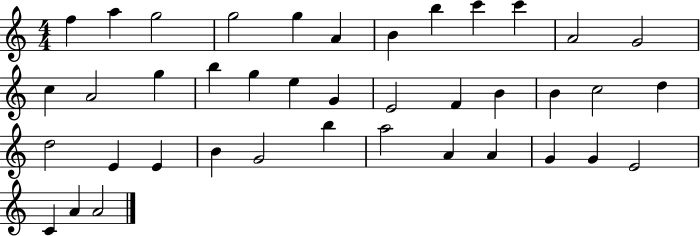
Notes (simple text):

F5/q A5/q G5/h G5/h G5/q A4/q B4/q B5/q C6/q C6/q A4/h G4/h C5/q A4/h G5/q B5/q G5/q E5/q G4/q E4/h F4/q B4/q B4/q C5/h D5/q D5/h E4/q E4/q B4/q G4/h B5/q A5/h A4/q A4/q G4/q G4/q E4/h C4/q A4/q A4/h